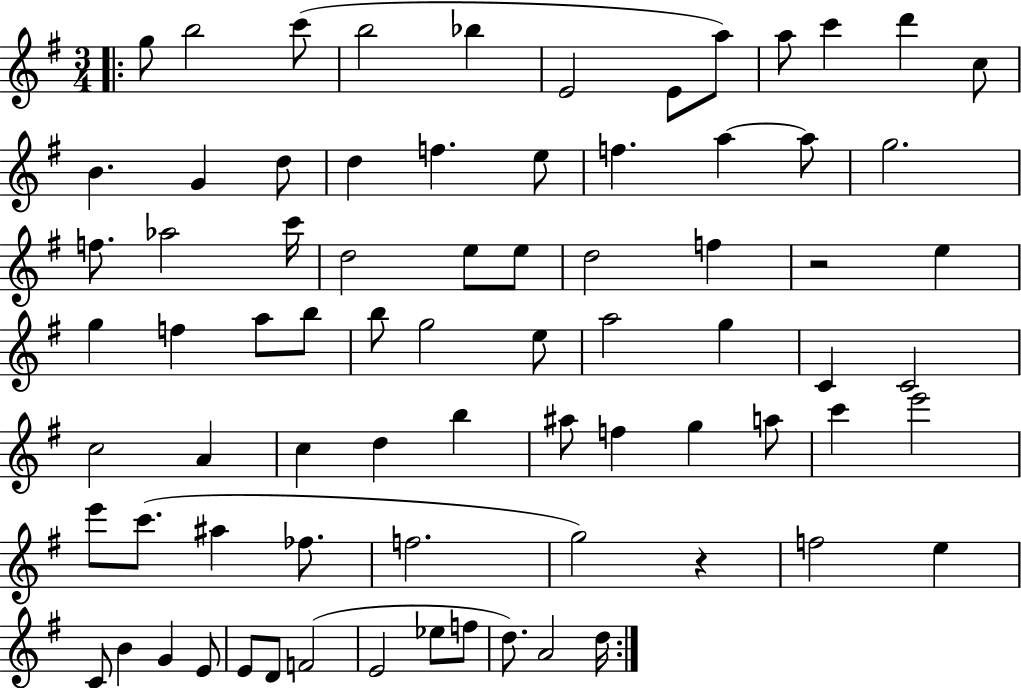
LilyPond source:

{
  \clef treble
  \numericTimeSignature
  \time 3/4
  \key g \major
  \repeat volta 2 { \bar ".|:" g''8 b''2 c'''8( | b''2 bes''4 | e'2 e'8 a''8) | a''8 c'''4 d'''4 c''8 | \break b'4. g'4 d''8 | d''4 f''4. e''8 | f''4. a''4~ a''8 | g''2. | \break f''8. aes''2 c'''16 | d''2 e''8 e''8 | d''2 f''4 | r2 e''4 | \break g''4 f''4 a''8 b''8 | b''8 g''2 e''8 | a''2 g''4 | c'4 c'2 | \break c''2 a'4 | c''4 d''4 b''4 | ais''8 f''4 g''4 a''8 | c'''4 e'''2 | \break e'''8 c'''8.( ais''4 fes''8. | f''2. | g''2) r4 | f''2 e''4 | \break c'8 b'4 g'4 e'8 | e'8 d'8 f'2( | e'2 ees''8 f''8 | d''8.) a'2 d''16 | \break }
}